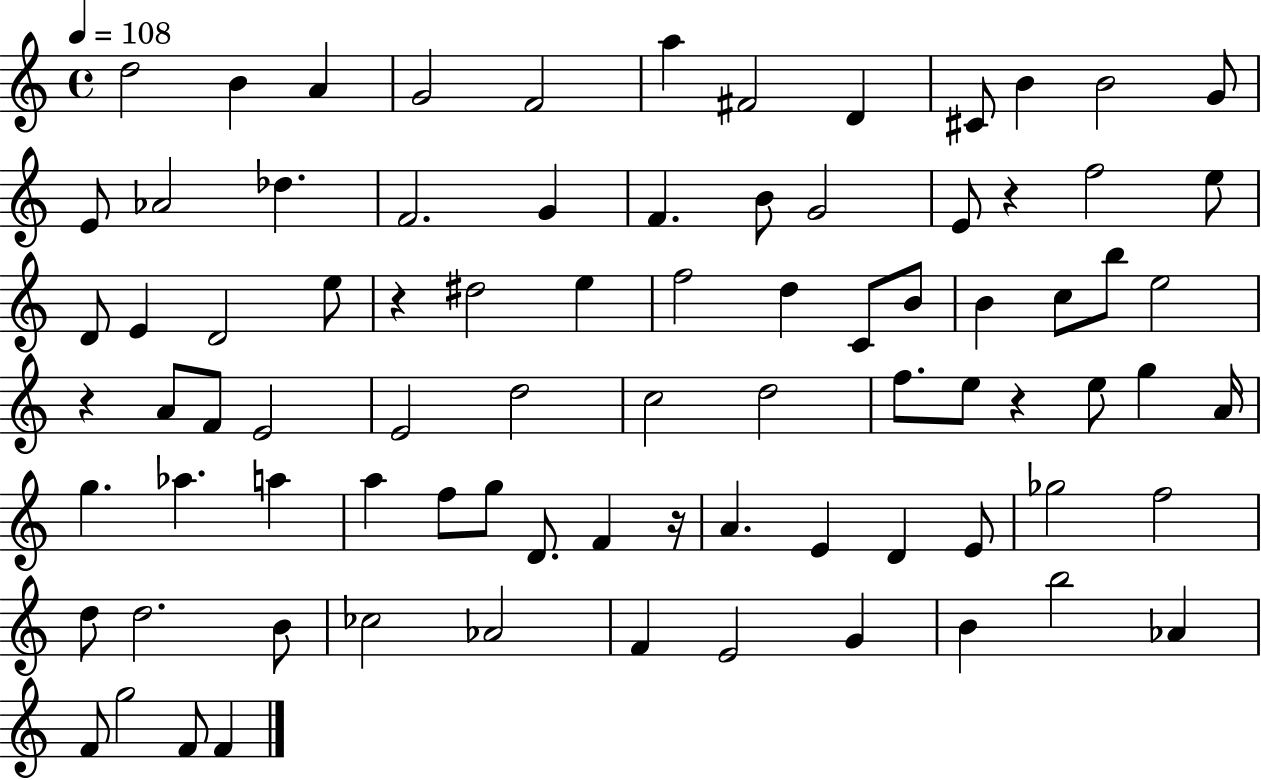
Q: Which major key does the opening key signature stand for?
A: C major